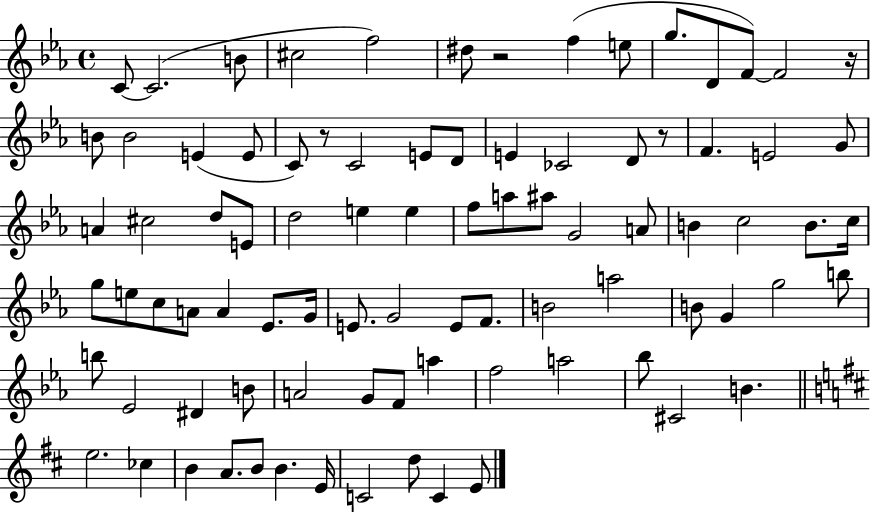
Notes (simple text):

C4/e C4/h. B4/e C#5/h F5/h D#5/e R/h F5/q E5/e G5/e. D4/e F4/e F4/h R/s B4/e B4/h E4/q E4/e C4/e R/e C4/h E4/e D4/e E4/q Cb4/h D4/e R/e F4/q. E4/h G4/e A4/q C#5/h D5/e E4/e D5/h E5/q E5/q F5/e A5/e A#5/e G4/h A4/e B4/q C5/h B4/e. C5/s G5/e E5/e C5/e A4/e A4/q Eb4/e. G4/s E4/e. G4/h E4/e F4/e. B4/h A5/h B4/e G4/q G5/h B5/e B5/e Eb4/h D#4/q B4/e A4/h G4/e F4/e A5/q F5/h A5/h Bb5/e C#4/h B4/q. E5/h. Cb5/q B4/q A4/e. B4/e B4/q. E4/s C4/h D5/e C4/q E4/e